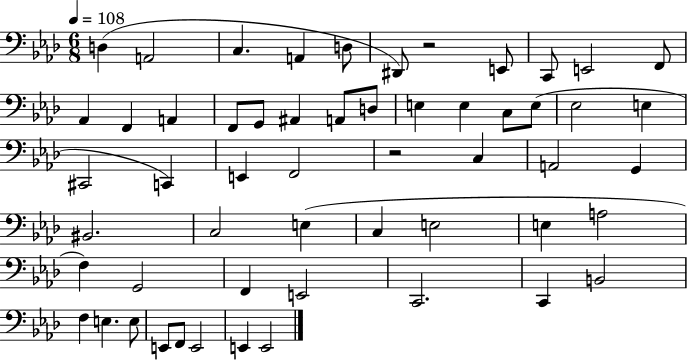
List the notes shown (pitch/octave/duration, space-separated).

D3/q A2/h C3/q. A2/q D3/e D#2/e R/h E2/e C2/e E2/h F2/e Ab2/q F2/q A2/q F2/e G2/e A#2/q A2/e D3/e E3/q E3/q C3/e E3/e Eb3/h E3/q C#2/h C2/q E2/q F2/h R/h C3/q A2/h G2/q B#2/h. C3/h E3/q C3/q E3/h E3/q A3/h F3/q G2/h F2/q E2/h C2/h. C2/q B2/h F3/q E3/q. E3/e E2/e F2/e E2/h E2/q E2/h